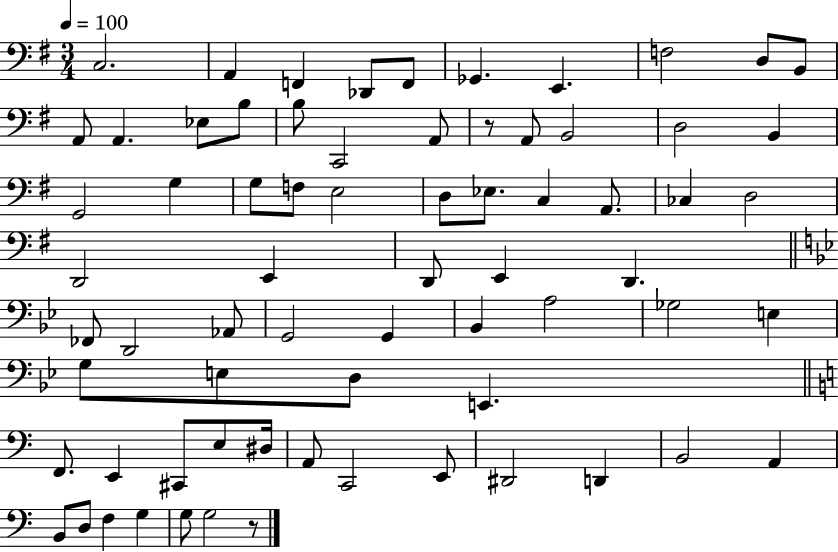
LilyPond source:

{
  \clef bass
  \numericTimeSignature
  \time 3/4
  \key g \major
  \tempo 4 = 100
  c2. | a,4 f,4 des,8 f,8 | ges,4. e,4. | f2 d8 b,8 | \break a,8 a,4. ees8 b8 | b8 c,2 a,8 | r8 a,8 b,2 | d2 b,4 | \break g,2 g4 | g8 f8 e2 | d8 ees8. c4 a,8. | ces4 d2 | \break d,2 e,4 | d,8 e,4 d,4. | \bar "||" \break \key g \minor fes,8 d,2 aes,8 | g,2 g,4 | bes,4 a2 | ges2 e4 | \break g8 e8 d8 e,4. | \bar "||" \break \key a \minor f,8. e,4 cis,8 e8 dis16 | a,8 c,2 e,8 | dis,2 d,4 | b,2 a,4 | \break b,8 d8 f4 g4 | g8 g2 r8 | \bar "|."
}